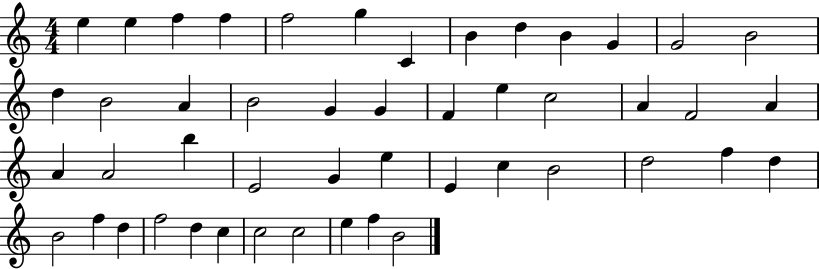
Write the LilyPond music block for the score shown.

{
  \clef treble
  \numericTimeSignature
  \time 4/4
  \key c \major
  e''4 e''4 f''4 f''4 | f''2 g''4 c'4 | b'4 d''4 b'4 g'4 | g'2 b'2 | \break d''4 b'2 a'4 | b'2 g'4 g'4 | f'4 e''4 c''2 | a'4 f'2 a'4 | \break a'4 a'2 b''4 | e'2 g'4 e''4 | e'4 c''4 b'2 | d''2 f''4 d''4 | \break b'2 f''4 d''4 | f''2 d''4 c''4 | c''2 c''2 | e''4 f''4 b'2 | \break \bar "|."
}